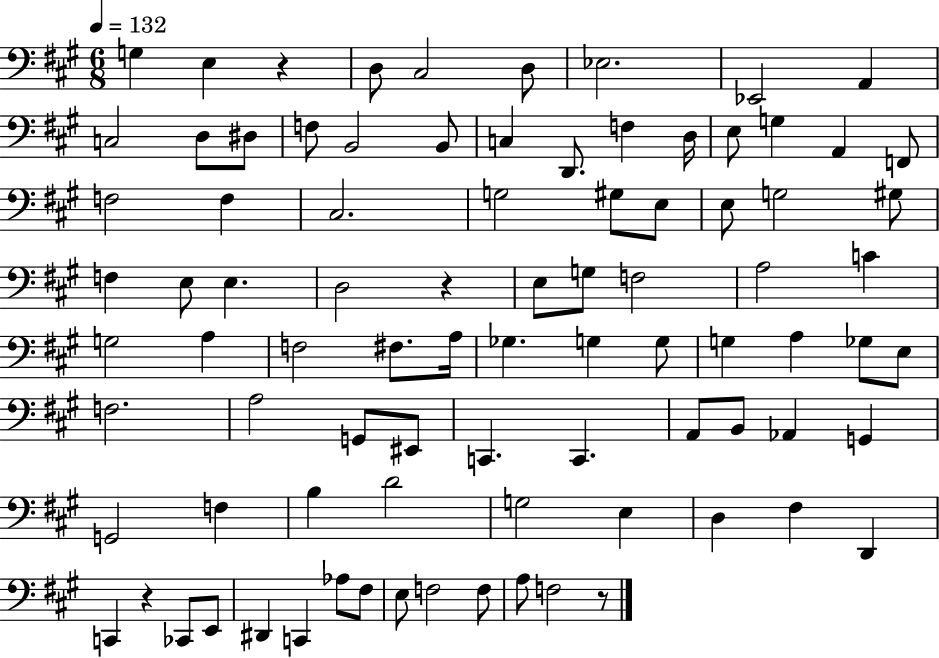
G3/q E3/q R/q D3/e C#3/h D3/e Eb3/h. Eb2/h A2/q C3/h D3/e D#3/e F3/e B2/h B2/e C3/q D2/e. F3/q D3/s E3/e G3/q A2/q F2/e F3/h F3/q C#3/h. G3/h G#3/e E3/e E3/e G3/h G#3/e F3/q E3/e E3/q. D3/h R/q E3/e G3/e F3/h A3/h C4/q G3/h A3/q F3/h F#3/e. A3/s Gb3/q. G3/q G3/e G3/q A3/q Gb3/e E3/e F3/h. A3/h G2/e E#2/e C2/q. C2/q. A2/e B2/e Ab2/q G2/q G2/h F3/q B3/q D4/h G3/h E3/q D3/q F#3/q D2/q C2/q R/q Cb2/e E2/e D#2/q C2/q Ab3/e F#3/e E3/e F3/h F3/e A3/e F3/h R/e